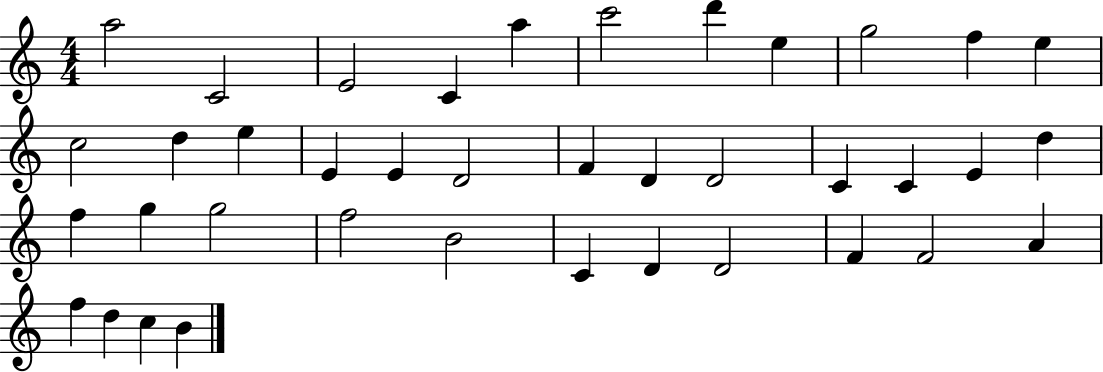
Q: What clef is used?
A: treble